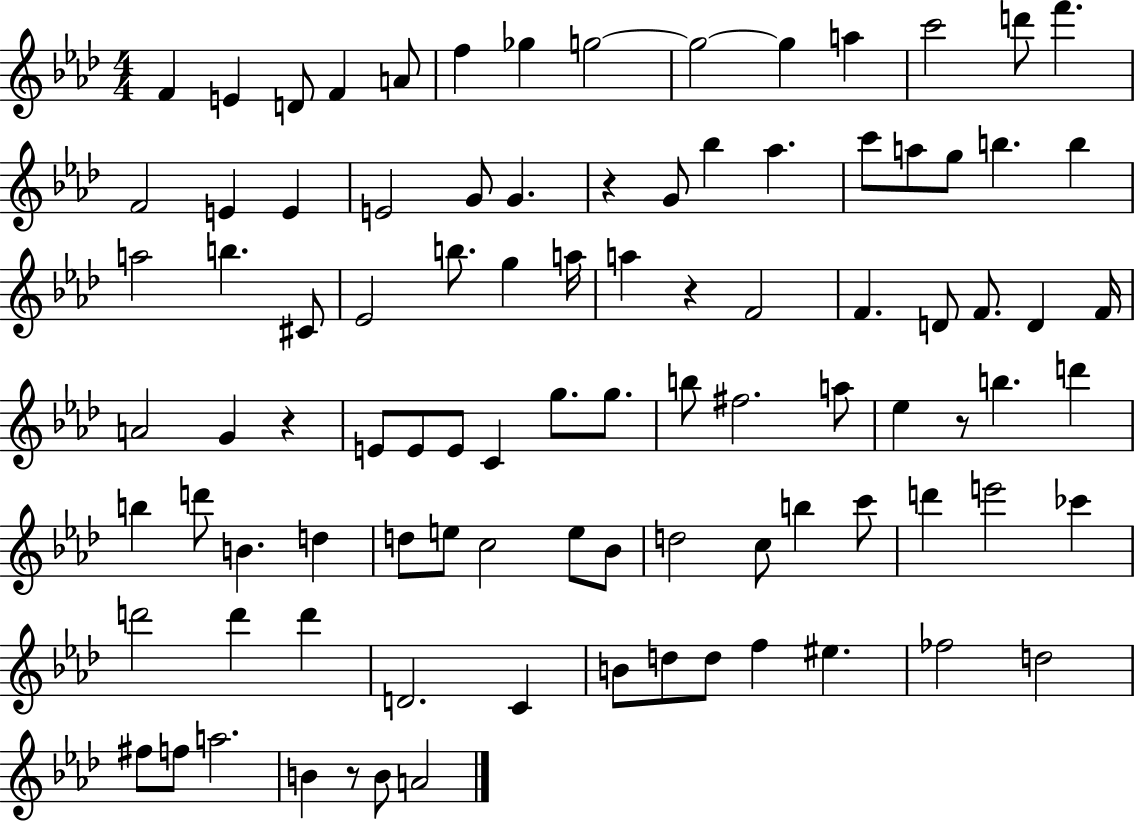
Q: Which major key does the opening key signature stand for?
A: Ab major